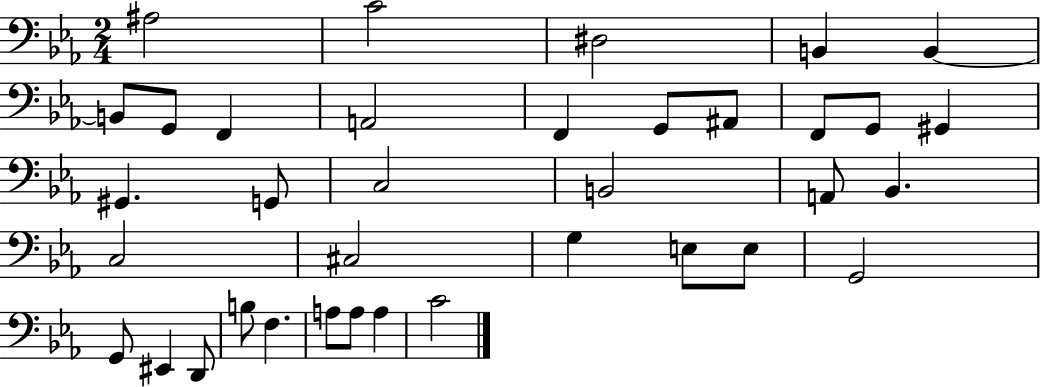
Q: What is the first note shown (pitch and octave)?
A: A#3